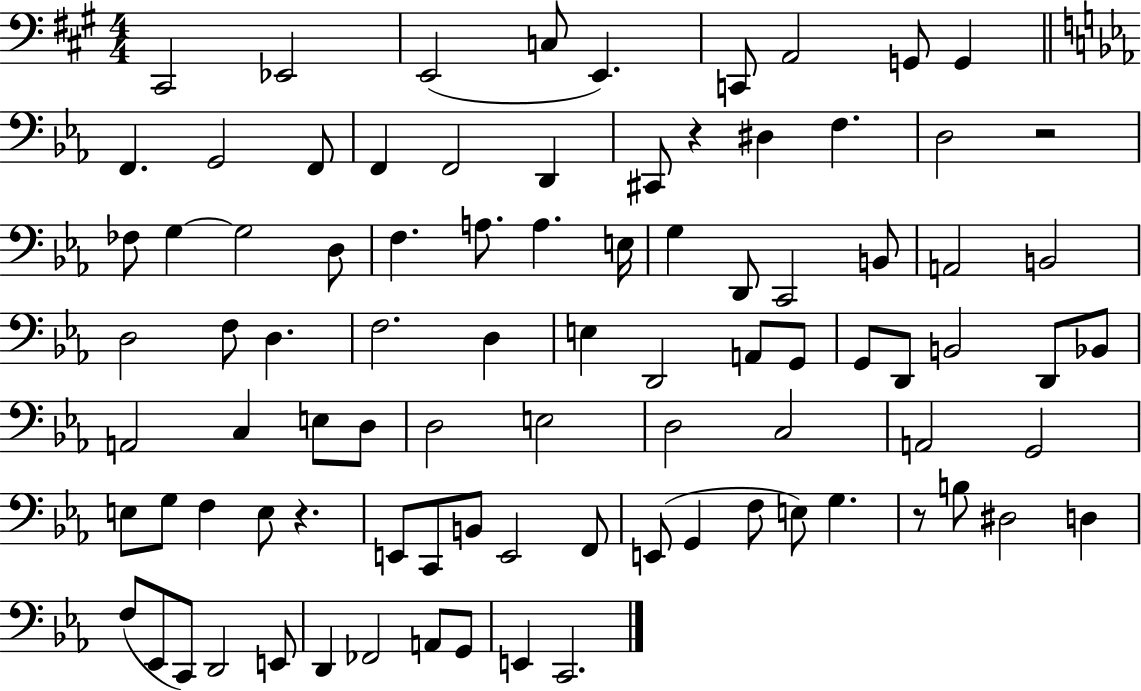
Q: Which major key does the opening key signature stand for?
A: A major